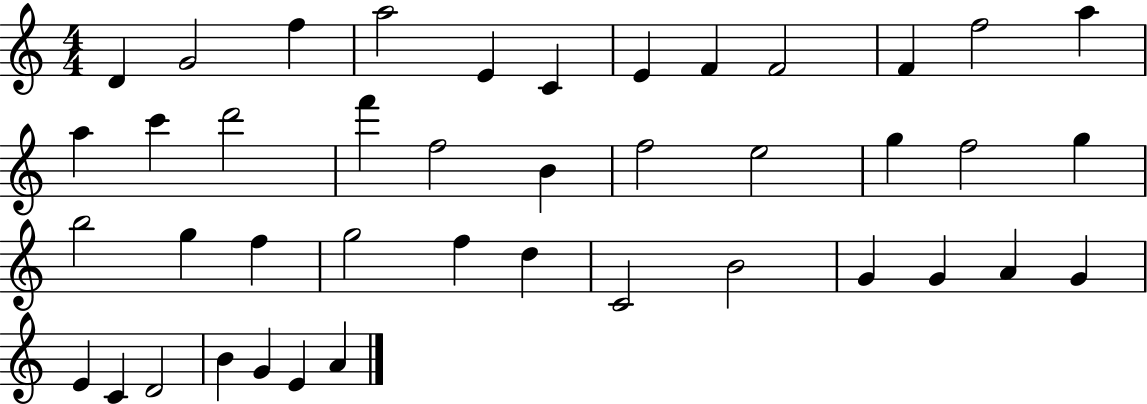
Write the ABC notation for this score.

X:1
T:
M:4/4
L:1/8
K:C
D2 G4 f2 | a4 E2 C2 | E2 F2 F4 | F2 f4 a2 |
a2 c'2 d'4 | f'2 f4 B2 | f4 e4 | g2 f4 g2 |
b4 g2 f2 | g4 f2 d2 | C4 B4 | G2 G2 A2 G2 |
E2 C2 D4 | B2 G2 E2 A2 |]